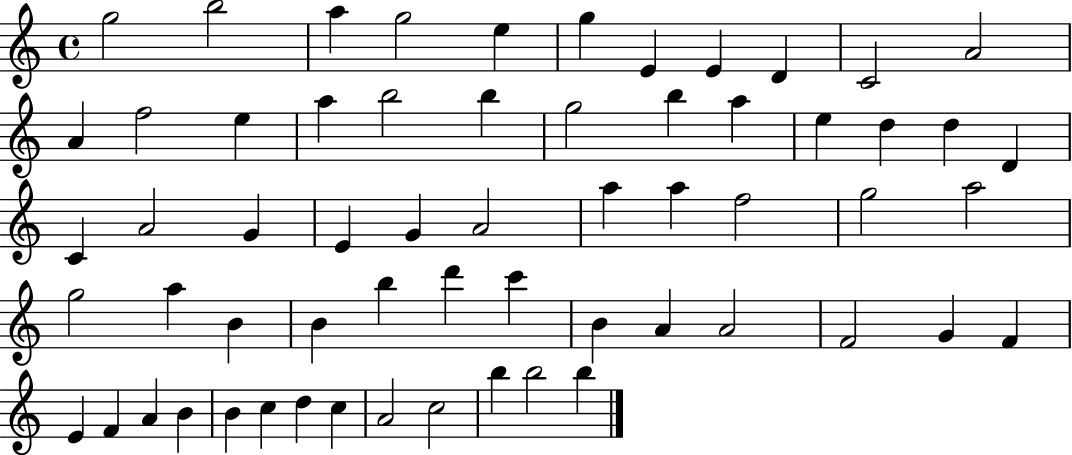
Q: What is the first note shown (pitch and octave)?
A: G5